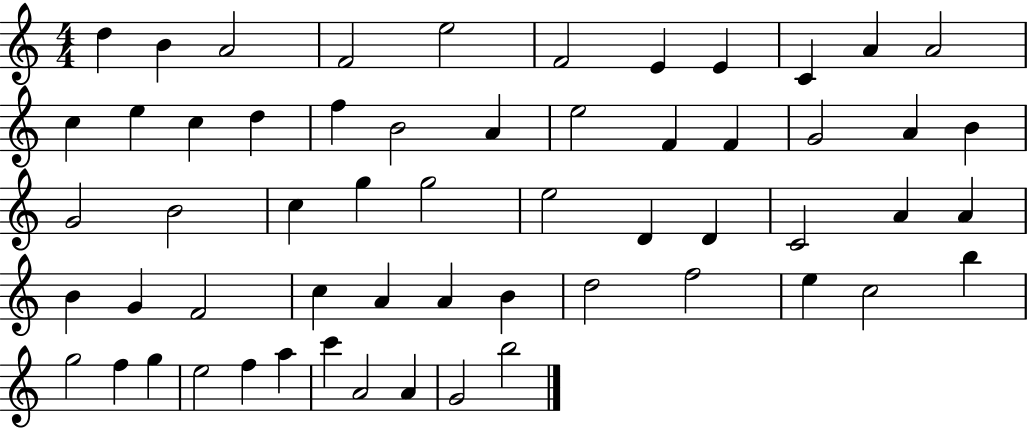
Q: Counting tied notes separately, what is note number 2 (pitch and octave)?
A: B4